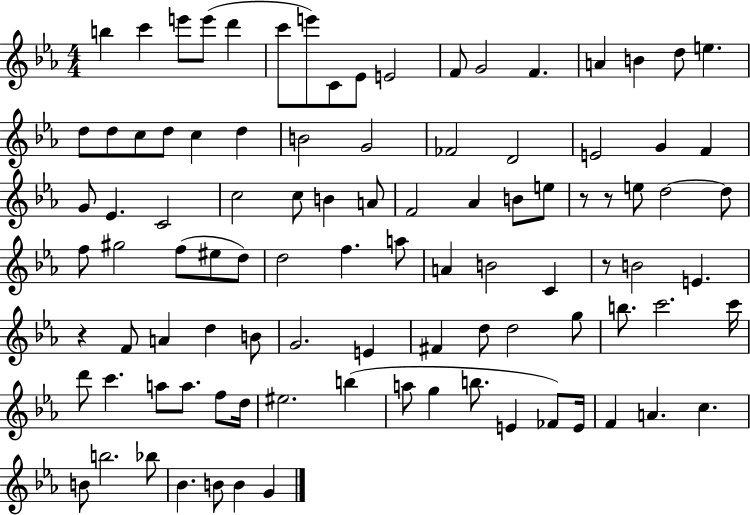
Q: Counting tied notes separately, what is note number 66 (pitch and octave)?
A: D5